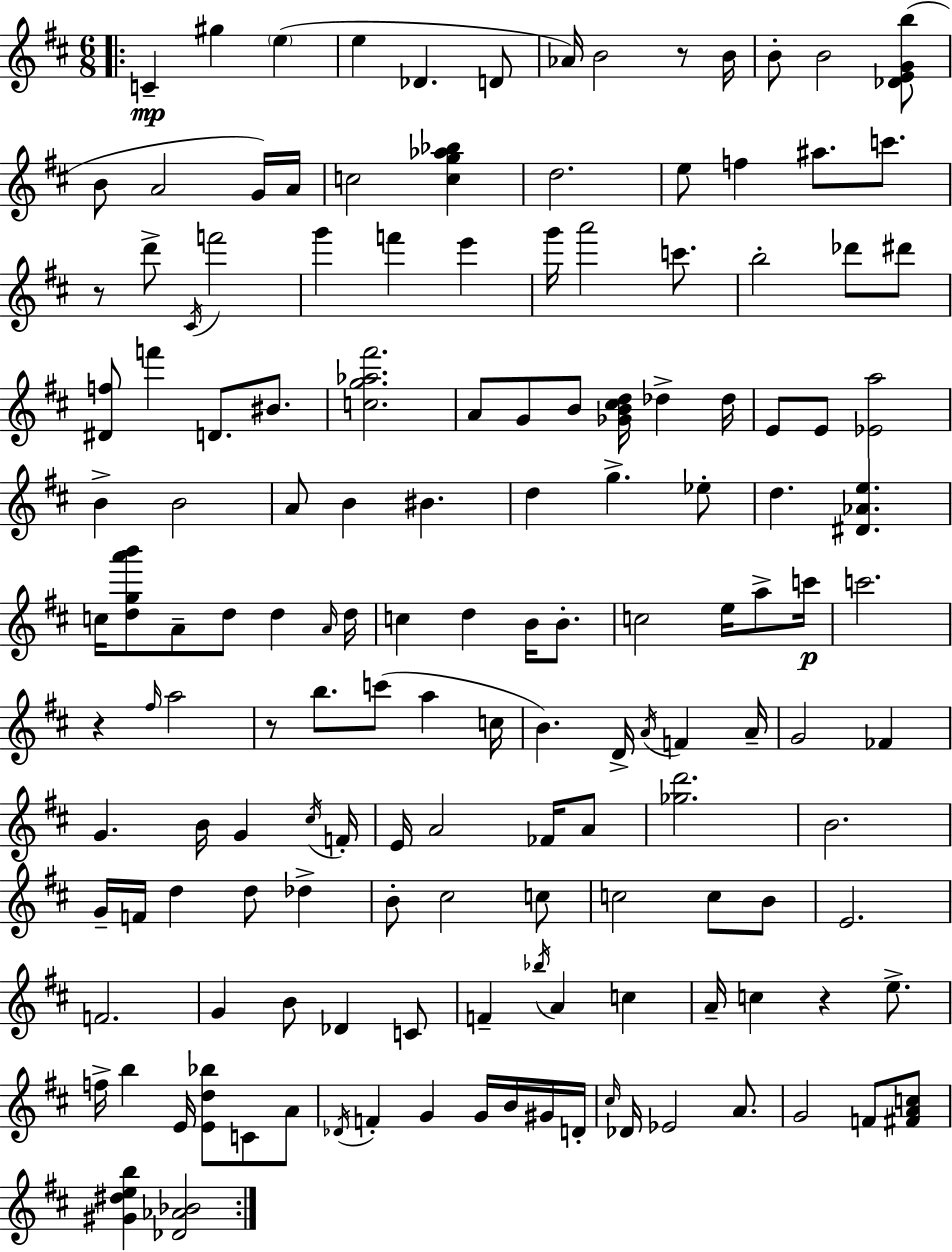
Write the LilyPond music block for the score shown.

{
  \clef treble
  \numericTimeSignature
  \time 6/8
  \key d \major
  \repeat volta 2 { \bar ".|:" c'4--\mp gis''4 \parenthesize e''4( | e''4 des'4. d'8 | aes'16) b'2 r8 b'16 | b'8-. b'2 <des' e' g' b''>8( | \break b'8 a'2 g'16) a'16 | c''2 <c'' g'' aes'' bes''>4 | d''2. | e''8 f''4 ais''8. c'''8. | \break r8 d'''8-> \acciaccatura { cis'16 } f'''2 | g'''4 f'''4 e'''4 | g'''16 a'''2 c'''8. | b''2-. des'''8 dis'''8 | \break <dis' f''>8 f'''4 d'8. bis'8. | <c'' g'' aes'' fis'''>2. | a'8 g'8 b'8 <ges' b' cis'' d''>16 des''4-> des''16 | e'8 e'8 <ees' a''>2 | \break b'4-> b'2 | a'8 b'4 bis'4. | d''4 g''4.-> ees''8-. | d''4. <dis' aes' e''>4. | \break c''16 <d'' g'' a''' b'''>8 a'8-- d''8 d''4 \grace { a'16 } d''16 | c''4 d''4 b'16 b'8.-. | c''2 e''16 a''8-> c'''16\p | c'''2. | \break r4 \grace { fis''16 } a''2 | r8 b''8. c'''8( a''4 c''16 | b'4.) d'16-> \acciaccatura { a'16 } f'4 a'16-- | g'2 fes'4 | \break g'4. b'16 g'4 \acciaccatura { cis''16 } f'16-. | e'16 a'2 fes'16 a'8 | <ges'' d'''>2. | b'2. | \break g'16-- f'16 d''4 d''8 des''4-> | b'8-. cis''2 c''8 | c''2 c''8 b'8 | e'2. | \break f'2. | g'4 b'8 des'4 c'8 | f'4-- \acciaccatura { bes''16 } a'4 c''4 | a'16-- c''4 r4 e''8.-> | \break f''16-> b''4 e'16 <e' d'' bes''>8 c'8 a'8 | \acciaccatura { des'16 } f'4-. g'4 g'16 b'16 gis'16 d'16-. | \grace { cis''16 } des'16 ees'2 a'8. | g'2 f'8 <fis' a' c''>8 | \break <gis' dis'' e'' b''>4 <des' aes' bes'>2 | }
}